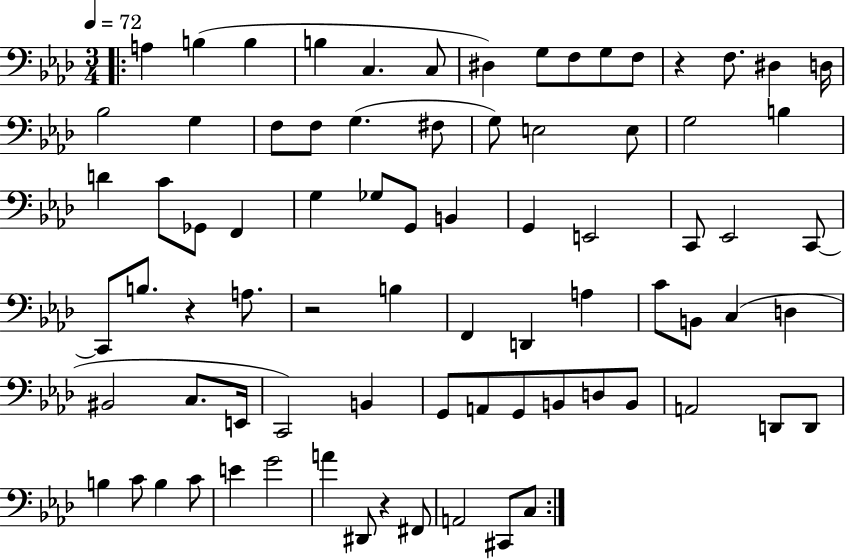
X:1
T:
M:3/4
L:1/8
Q:1/4=72
K:Ab clef=bass
|: =A,2 (=B,2 =B,2 | =B,2 C,3 C, | ^D,2) G, F, G, F, | z2 F,3/2 ^D,2 =D,/2 |
B,4 G,2 | F, F, (G,3 ^F, | G,) =E,4 =E, | G,4 =B,2 |
=D2 C _G,, F,,2 | G,2 _G, =G,, =B,,2 | G,,2 =E,,4 | C,, E,,4 C,,- |
C,, =B,3/2 z2 =A,3/2 | z4 =B,2 | F,,2 =D,,2 =A,2 | C =B,, (C,2 =D,2 |
^B,,4 C,3/2 =E,,/2 | C,,4) =B,,2 | G,, =A,, G,, =B,, =D, =B,, | =A,,4 =D,, =D,, |
=B,2 C =B,2 C | =E2 G4 | =A2 ^D,, z2 ^F,, | =A,,4 ^C,, =C, :|